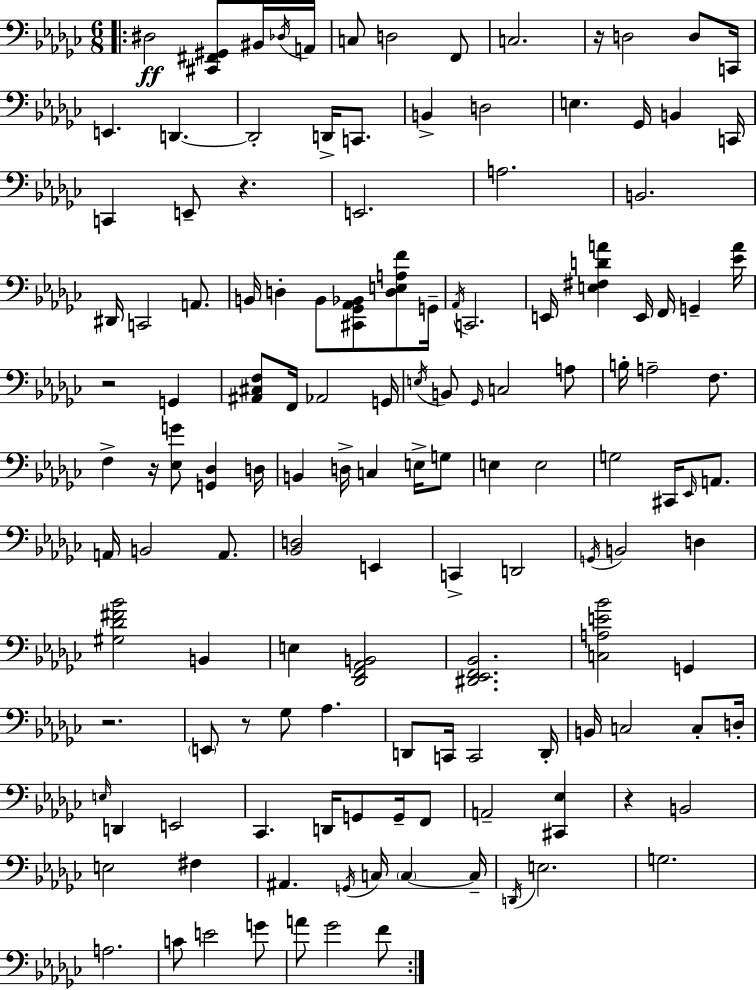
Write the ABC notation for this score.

X:1
T:
M:6/8
L:1/8
K:Ebm clef=bass
|: !ff!^D,4 [^C,,^F,,^G,,] ^B,,/2 {/_D,/2} =A,,/2 | =C, =D,4 F,, | =C,6 | z/2 =D,4 =D, =C,,/2 |
=E,,3 =D,,3- | .=D,,4 !accent!=D,,/2 =C,,3/2 | !accent!=B,,2 =D,4 | =E,3 G,,/2 =B,,2 =C,,/2 |
=C,,2 !tenuto!=E,, z3 | =E,,6 | =A,6 | =B,,6 |
^D,,/2 =C,,4 =A,,3/2 | =B,,/2 .=D,2 =B,, [^C,,G,,A,,_B,,] [=D,=E,=A,F] !tenuto!=G,,/2 | {/A,,/2} =C,,6 | =E,,/2 [=E,^F,=D=A]2 =E,,/2 =F,,/2 !tenuto!=G,,2 [_E=A]/2 |
z4 =G,,2 | [^A,,^C,F,] F,,/2 _A,,4 =G,,/2 | {/=E,/2} =B,, {G,,/2} =C,4 =A, | .=B,/2 !tenuto!=A,4 F,3/2 |
!accent!F,2 z/2 [E,=G] [=G,,D,]2 =D,/2 | =B,,2 !accent!=D,/2 =C,2 !accent!=E,/2 =G, | =E,2 =E,4 | =G,4 ^C,,/2 {E,,/2} =A,,3/2 |
=A,,/2 =B,,4 =A,,3/2 | [B,,=D,]4 =E,,2 | !accent!=C,,2 =D,,4 | {/=G,,/2} =B,,4 =D,2 |
[^G,D^FB]4 =B,,2 | =E,2 [D,,F,,A,,=B,,]4 | [^D,,E,,F,,B,,]6 | [=C,=A,=EB]4 =G,,2 |
z6 | =E,, z G, A,3 | =D,, =C,,/2 =C,,4 .=D,,/2 | =B,,/2 =C,4 .=C, .=D,/2 |
{=E,/2} =D,,2 =E,,4 | C,,3 =D,,/2 =G,, !tenuto!=G,,/2 F,, | !tenuto!=A,,4 [^C,,E,]2 | z2 =B,,4 |
=E,4 ^F,2 | ^A,,3 {/=G,,/2} =C,/2 =C,2- !tenuto!=C,/2 | {/=D,,/2} =E,6 | =G,6 |
=A,6 | =C =E4 =G | =A G4 F :|